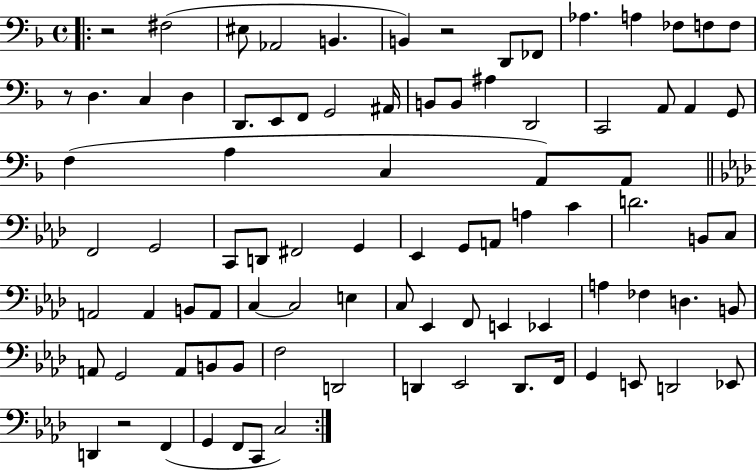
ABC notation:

X:1
T:
M:C
L:1/8
K:F clef=bass
|: z4 (^F,4 | ^E, _A,,4 =B,,3 | =B,,2) z4 D,, _F,, | _A,3 =A,2 _F, =F, =F, |
z D,3 C,2 D,2 | D,,3/2 E,, F,, G,,4 ^A,,/2 | =B,, =B,, ^A,2 D,,4 | C,,4 A,, A,,2 G,, |
(F,2 A,2 C,2 A,,) A,, ||
K:Fm clef=bass
F,,4 G,,4 | C,, =D,, ^F,,4 G,,2 | E,,2 G,, =A,, =A,2 C2 | =D6 =B,, C, |
=A,,4 =A,,2 =B,, =A,, | C,2- C,4 =E,2 | C, E,,2 F,, =E,,2 _E,,2 | =A,2 _F,2 =D,3 =B,, |
=A,, G,,4 =A,, =B,, =B,, | F,4 =D,,4 | =D,,2 E,,4 =D,,3/2 F,,/2 | G,,2 =E,, =D,,4 _E,, |
=D,,2 z4 (F,,2 | G,,2 F,, C,, C,4) :|